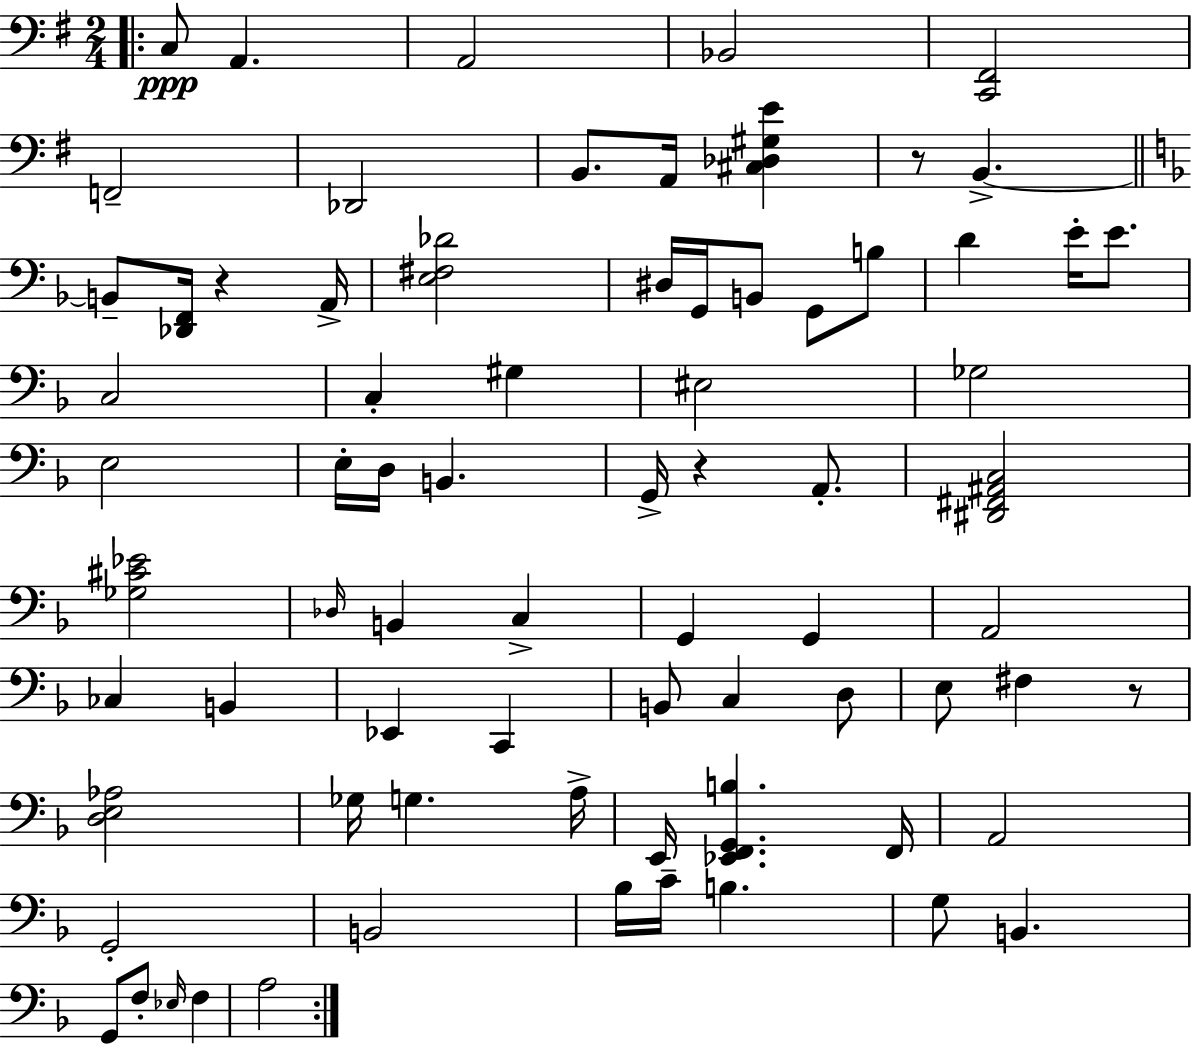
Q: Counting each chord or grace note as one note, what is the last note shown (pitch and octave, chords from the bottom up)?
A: A3